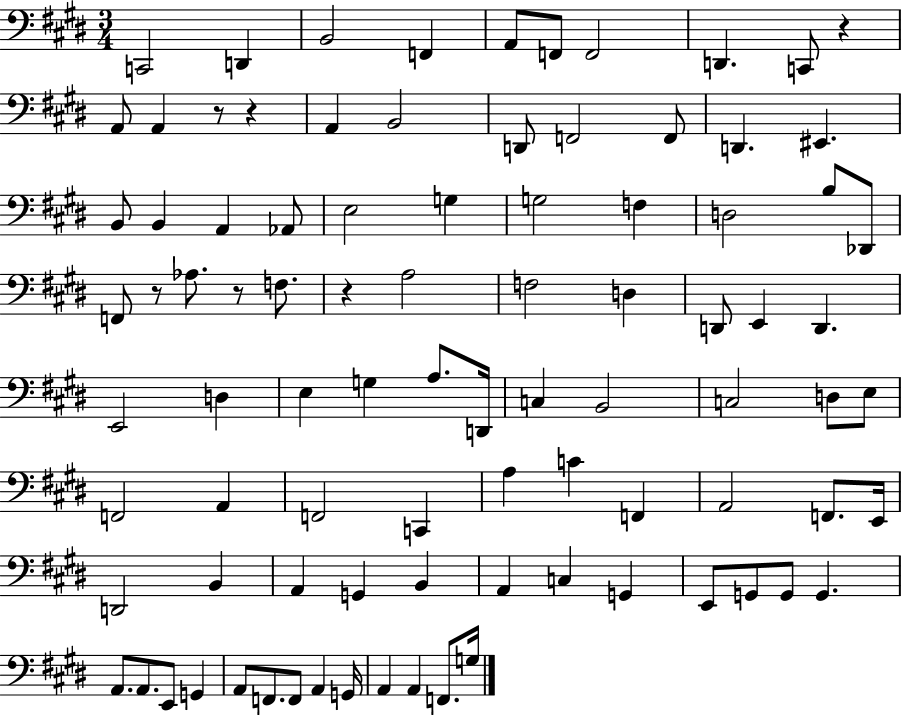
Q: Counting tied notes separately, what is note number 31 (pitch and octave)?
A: Ab3